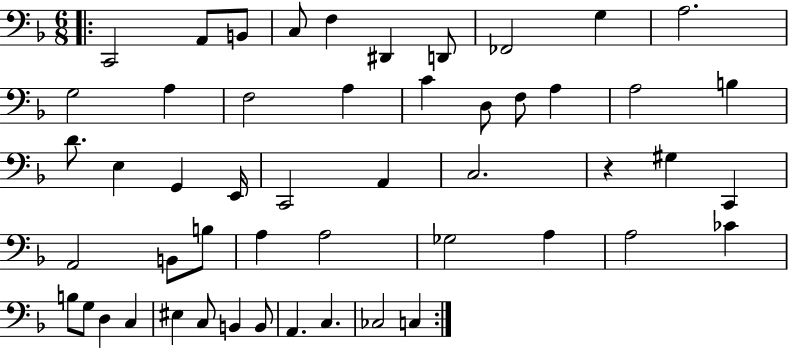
X:1
T:
M:6/8
L:1/8
K:F clef=bass
|: C,,4 A,, =B,, | C, F,2 ^D,,2 =D,, | _F,,4 G,2 | A,6 |
G,4 A,2 | F,4 A,2 | C2 D, F, A,2 | A,4 =B,2 |
D3/2 E,2 G,,2 E,,/2 | C,,4 A,,2 | C,6 | z2 ^G,2 C,,2 |
A,,4 =B,, =B, | A,2 A,4 | _G,4 A,2 | A,4 _C2 |
=B, G, D,2 C,2 | ^E,2 C, =B,,2 =B,, | A,,3 C,3 | _C,4 =C,2 :|